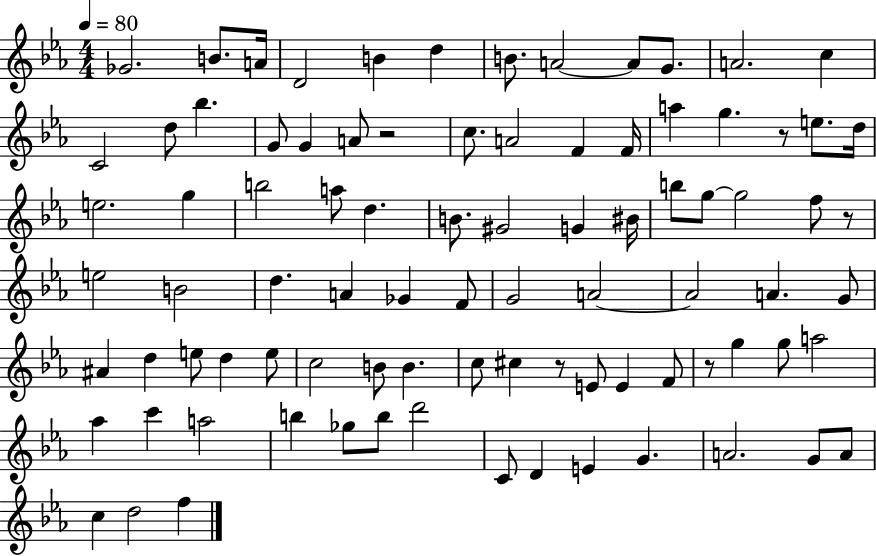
{
  \clef treble
  \numericTimeSignature
  \time 4/4
  \key ees \major
  \tempo 4 = 80
  ges'2. b'8. a'16 | d'2 b'4 d''4 | b'8. a'2~ a'8 g'8. | a'2. c''4 | \break c'2 d''8 bes''4. | g'8 g'4 a'8 r2 | c''8. a'2 f'4 f'16 | a''4 g''4. r8 e''8. d''16 | \break e''2. g''4 | b''2 a''8 d''4. | b'8. gis'2 g'4 bis'16 | b''8 g''8~ g''2 f''8 r8 | \break e''2 b'2 | d''4. a'4 ges'4 f'8 | g'2 a'2~ | a'2 a'4. g'8 | \break ais'4 d''4 e''8 d''4 e''8 | c''2 b'8 b'4. | c''8 cis''4 r8 e'8 e'4 f'8 | r8 g''4 g''8 a''2 | \break aes''4 c'''4 a''2 | b''4 ges''8 b''8 d'''2 | c'8 d'4 e'4 g'4. | a'2. g'8 a'8 | \break c''4 d''2 f''4 | \bar "|."
}